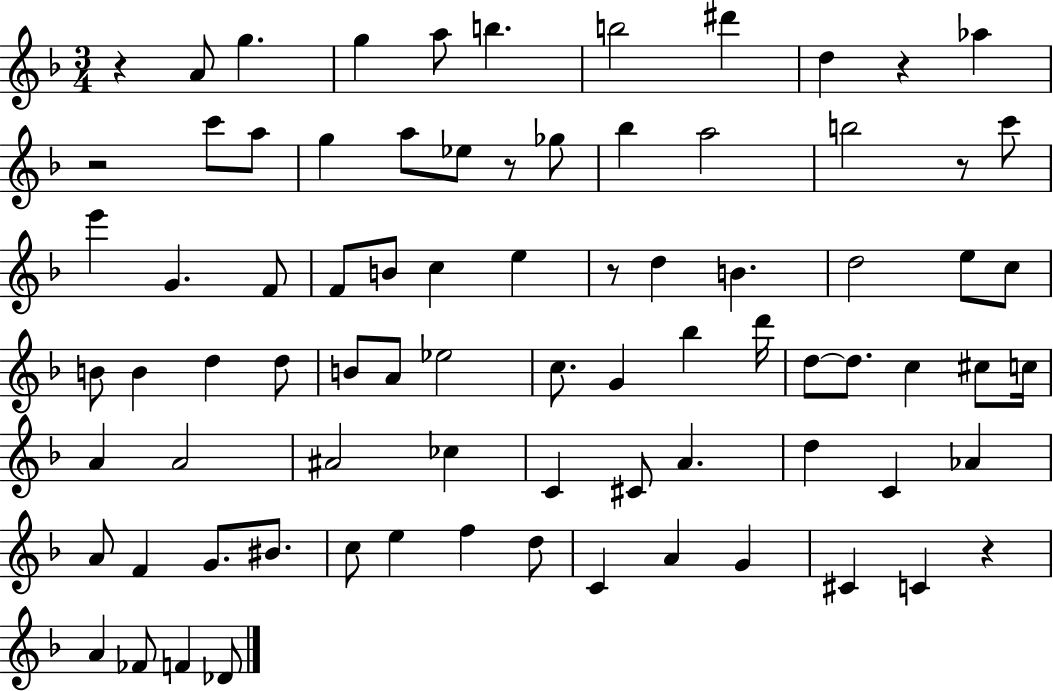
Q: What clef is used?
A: treble